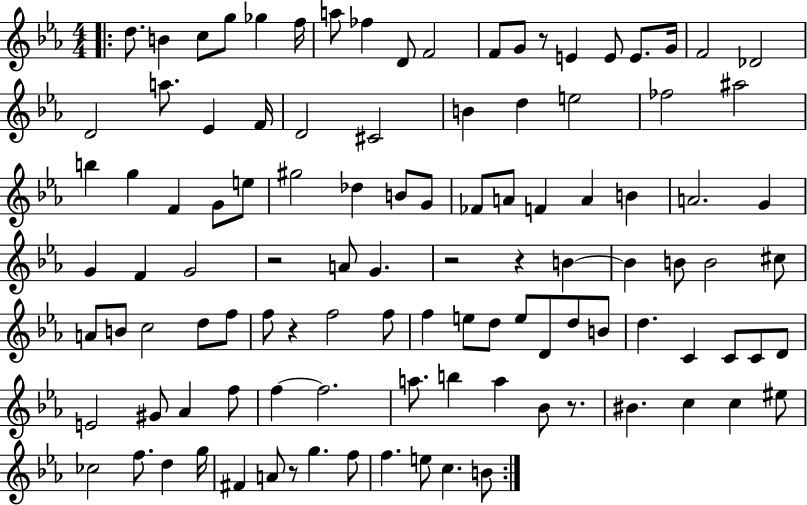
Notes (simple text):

D5/e. B4/q C5/e G5/e Gb5/q F5/s A5/e Fb5/q D4/e F4/h F4/e G4/e R/e E4/q E4/e E4/e. G4/s F4/h Db4/h D4/h A5/e. Eb4/q F4/s D4/h C#4/h B4/q D5/q E5/h Fb5/h A#5/h B5/q G5/q F4/q G4/e E5/e G#5/h Db5/q B4/e G4/e Fb4/e A4/e F4/q A4/q B4/q A4/h. G4/q G4/q F4/q G4/h R/h A4/e G4/q. R/h R/q B4/q B4/q B4/e B4/h C#5/e A4/e B4/e C5/h D5/e F5/e F5/e R/q F5/h F5/e F5/q E5/e D5/e E5/e D4/e D5/e B4/e D5/q. C4/q C4/e C4/e D4/e E4/h G#4/e Ab4/q F5/e F5/q F5/h. A5/e. B5/q A5/q Bb4/e R/e. B#4/q. C5/q C5/q E#5/e Cb5/h F5/e. D5/q G5/s F#4/q A4/e R/e G5/q. F5/e F5/q. E5/e C5/q. B4/e